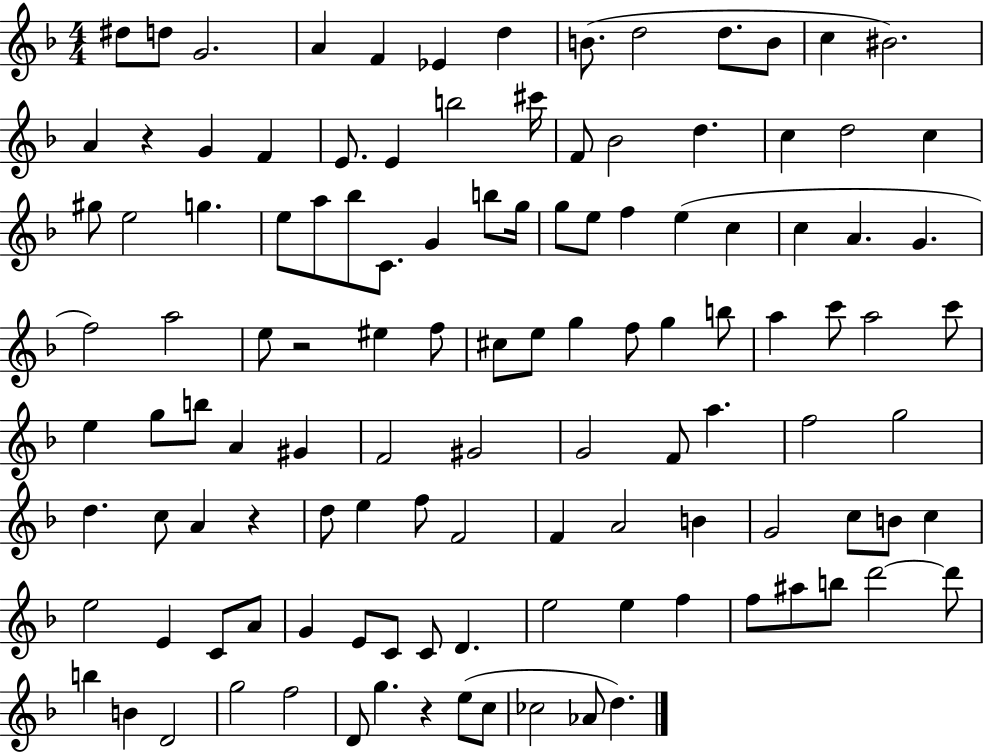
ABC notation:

X:1
T:
M:4/4
L:1/8
K:F
^d =d G6 | A2 F2 _E2 d2 | (=B3/2 d4 d3/2 =B | c2 ^B6) |
A2 z2 G2 F2 | E3/2 E2 =b4 ^c'/2 | F B4 d3 | c2 d4 c2 |
^g e4 =g3 | e a b C3/2 G2 =b g/2 | g e f2 (e2 c2 | c2 A3 G3 |
f4) a4 | e z4 ^e2 f | ^c e g2 f g2 =b | a2 c' a4 c' |
e2 g =b A2 ^G2 | F4 ^G4 | G4 F a3 | f4 g4 |
d3 c A2 z2 | d e2 f F4 | F2 A4 =B2 | G4 c =B c2 |
e4 E2 C A | G2 E C C D3 | e4 e2 f2 | f ^a =b d'4- d' |
=b2 =B2 D4 | g4 f4 | D g3 z2 (e c | _c4 _A d3) |]